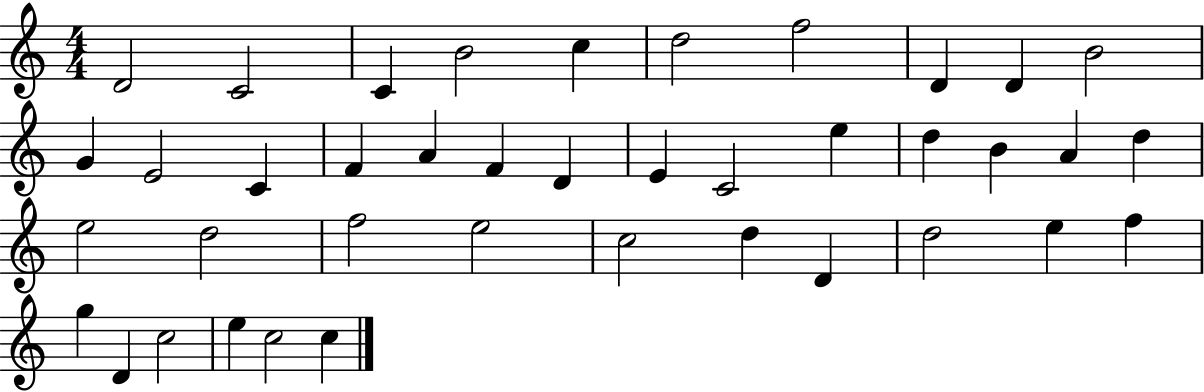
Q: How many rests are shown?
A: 0